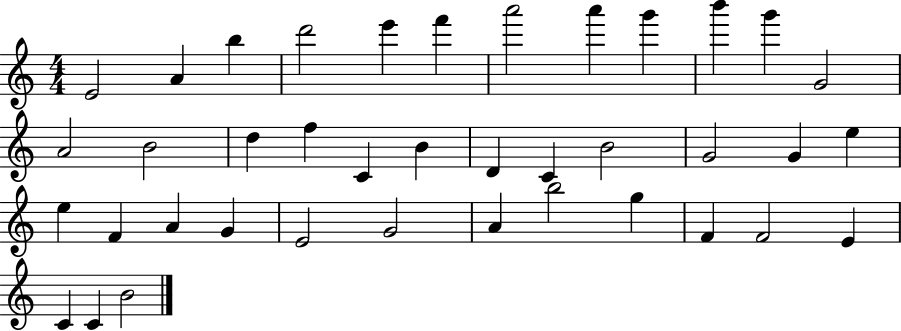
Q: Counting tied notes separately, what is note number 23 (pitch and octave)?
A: G4